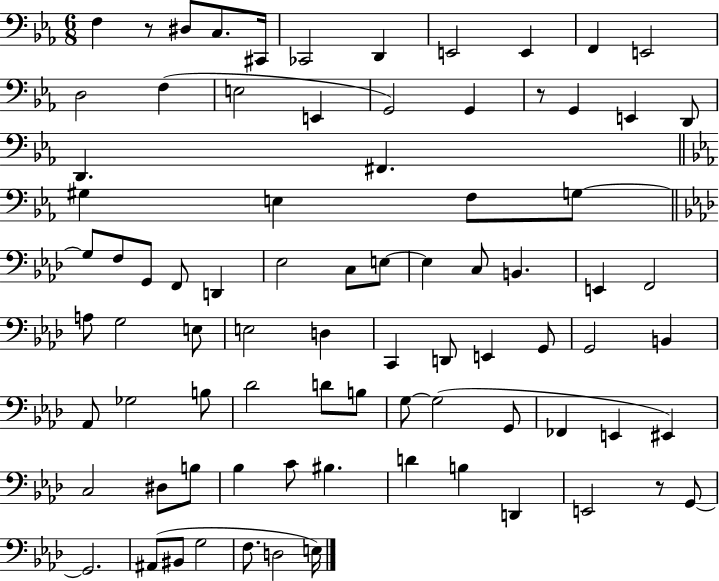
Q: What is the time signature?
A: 6/8